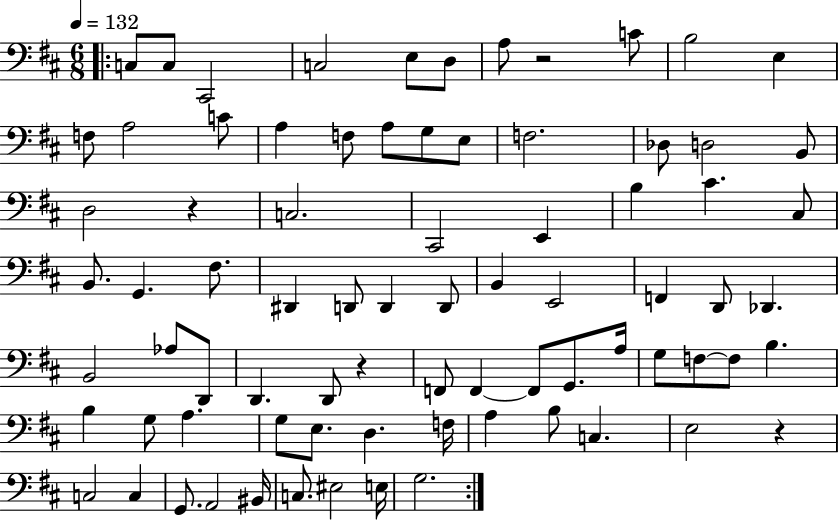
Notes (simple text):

C3/e C3/e C#2/h C3/h E3/e D3/e A3/e R/h C4/e B3/h E3/q F3/e A3/h C4/e A3/q F3/e A3/e G3/e E3/e F3/h. Db3/e D3/h B2/e D3/h R/q C3/h. C#2/h E2/q B3/q C#4/q. C#3/e B2/e. G2/q. F#3/e. D#2/q D2/e D2/q D2/e B2/q E2/h F2/q D2/e Db2/q. B2/h Ab3/e D2/e D2/q. D2/e R/q F2/e F2/q F2/e G2/e. A3/s G3/e F3/e F3/e B3/q. B3/q G3/e A3/q. G3/e E3/e. D3/q. F3/s A3/q B3/e C3/q. E3/h R/q C3/h C3/q G2/e. A2/h B#2/s C3/e. E#3/h E3/s G3/h.